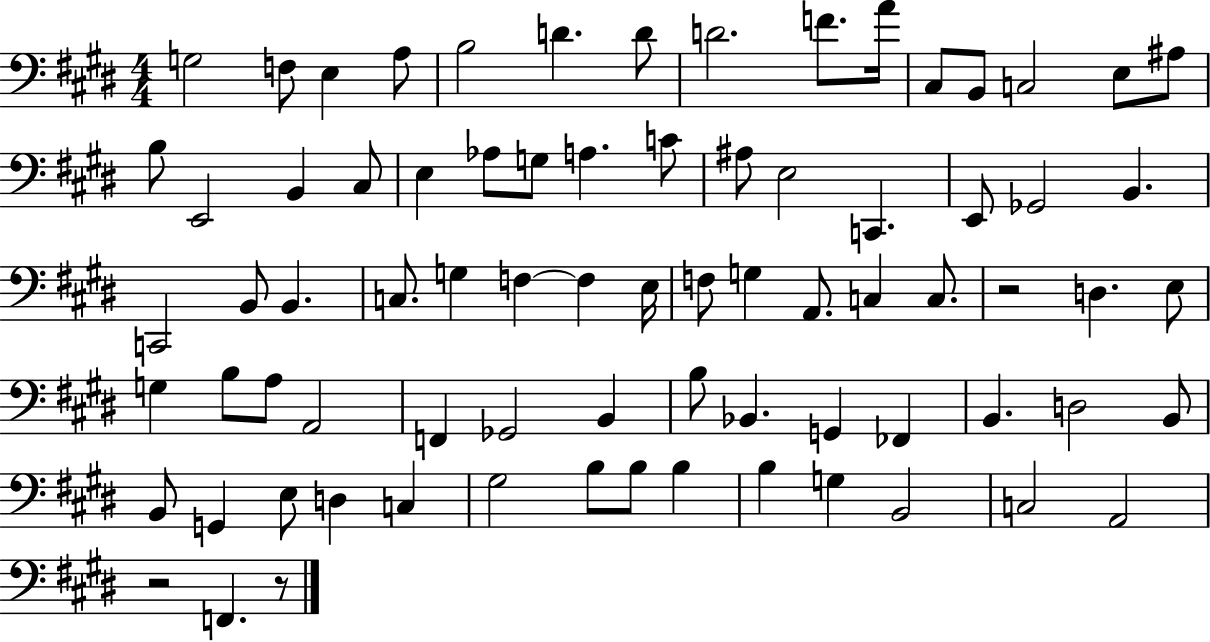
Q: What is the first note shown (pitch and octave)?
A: G3